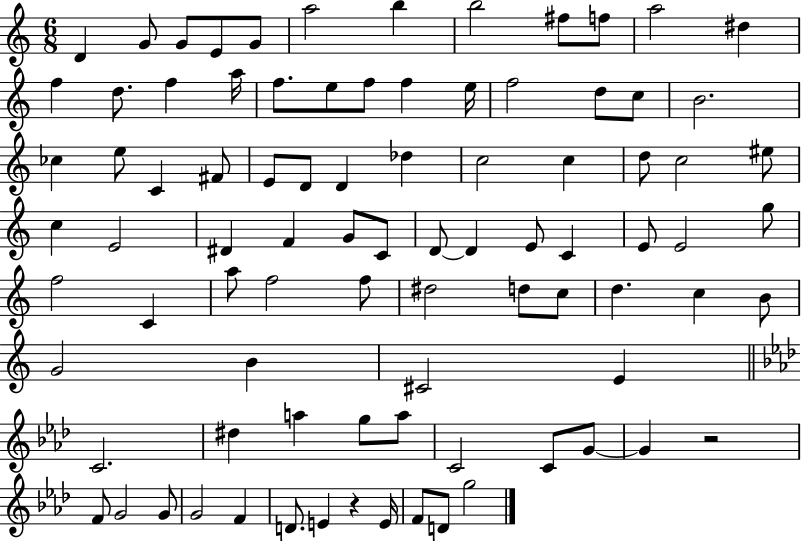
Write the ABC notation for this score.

X:1
T:
M:6/8
L:1/8
K:C
D2 G G E G | a4 b2 | b4 ^f =f | a4 ^d2 |
f2 d3/2 f2 a/2 | f3/2 e f f2 e/2 | f4 d c | B6 |
_c2 e =C2 ^F | E D D2 _d2 | c4 c2 | d c4 ^e |
c2 E4 | ^D2 F2 G C | D- D2 E C2 | E E4 g |
f4 C2 | a f4 f | ^d4 =d c | d3 c2 B |
G4 B2 | ^C4 E2 ||
K:Fm
C6 | ^d2 =a2 g =a | C4 C G- | G2 z4 |
F G4 G | G4 F2 | =D3/2 =E2 z2 =E/2 | F =D g4 |]